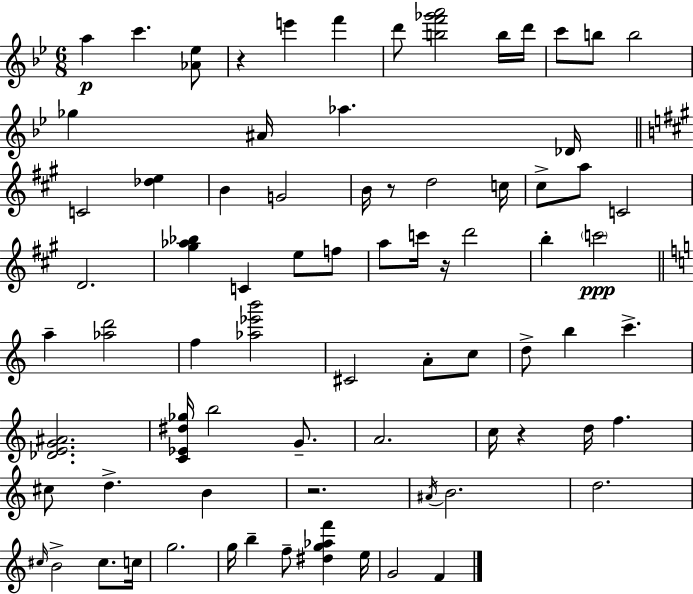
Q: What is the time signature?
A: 6/8